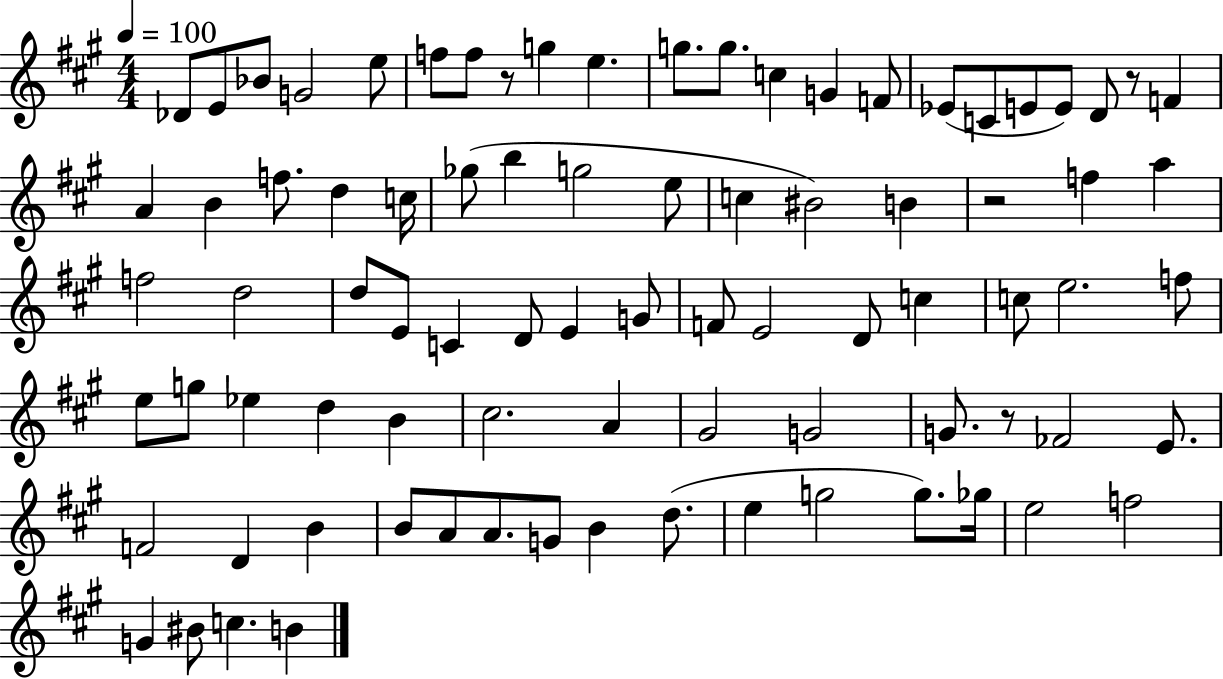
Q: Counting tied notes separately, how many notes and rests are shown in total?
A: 84